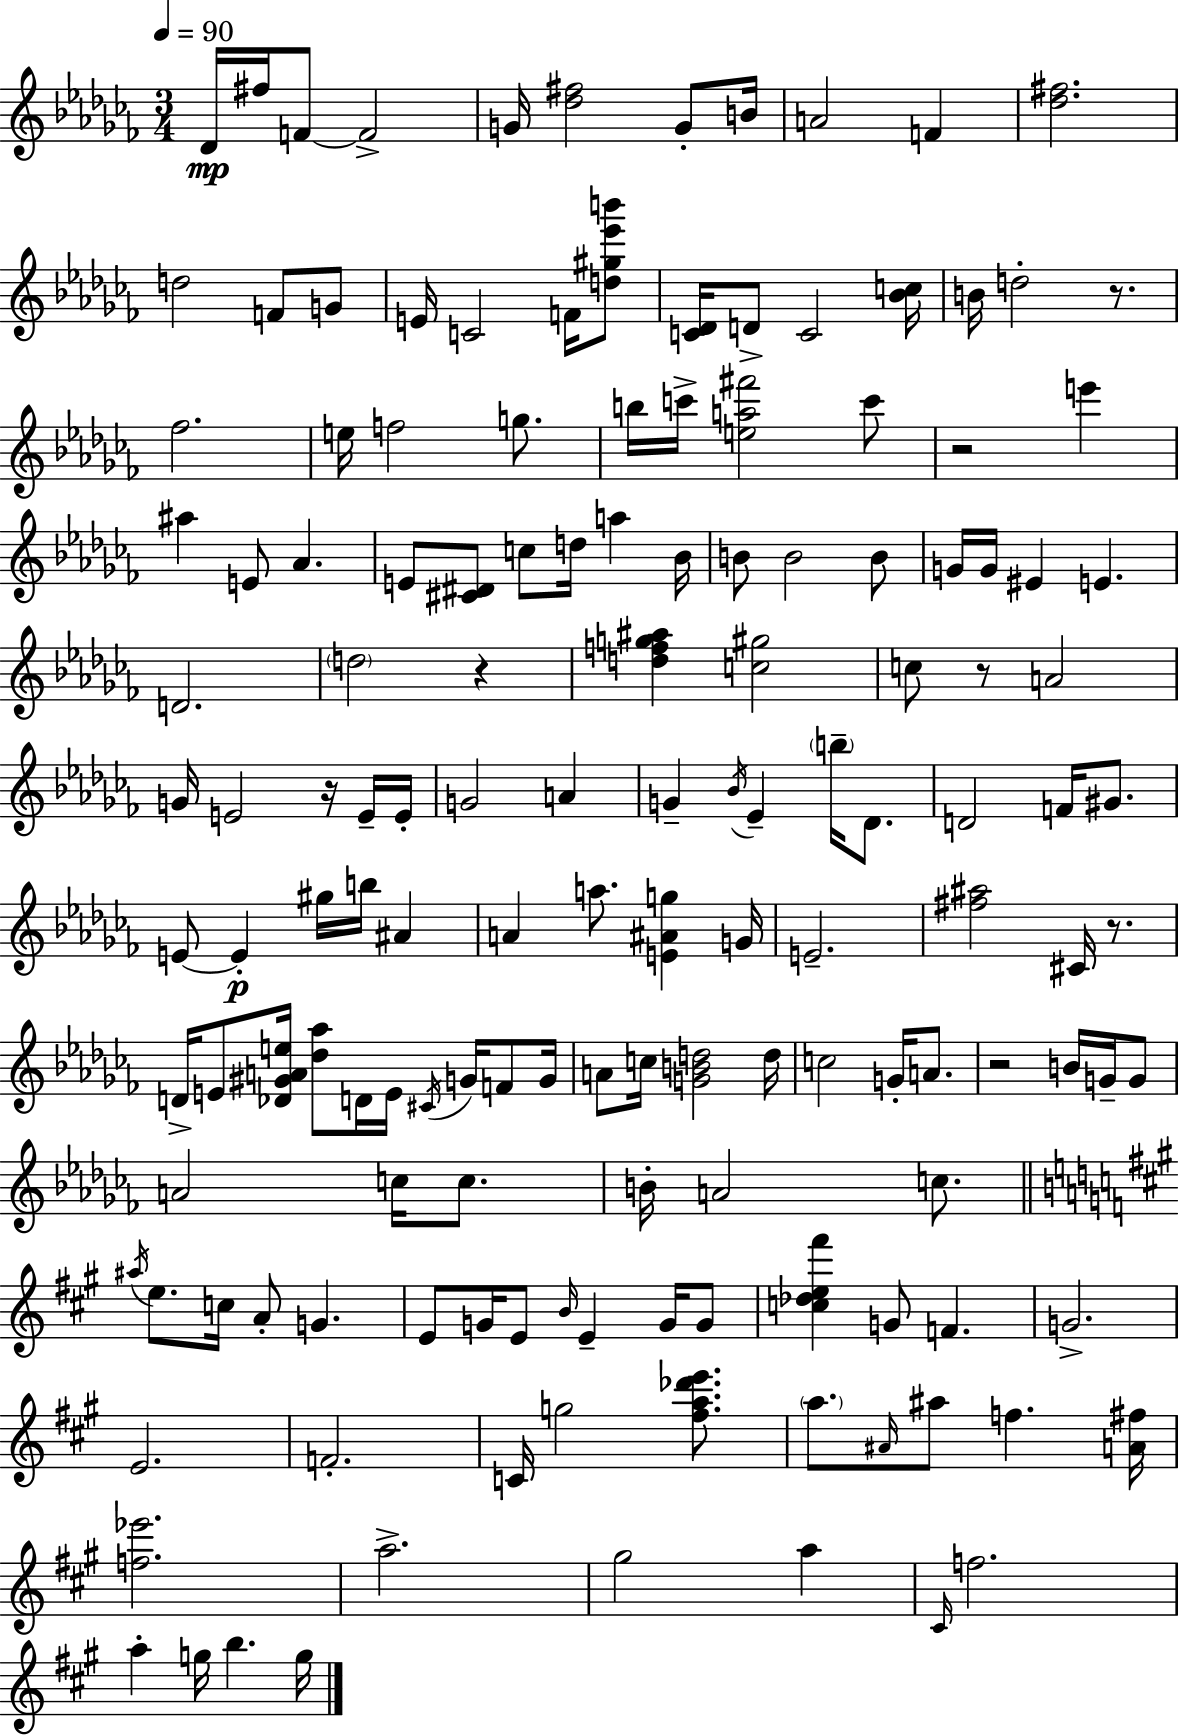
{
  \clef treble
  \numericTimeSignature
  \time 3/4
  \key aes \minor
  \tempo 4 = 90
  des'16\mp fis''16 f'8~ f'2-> | g'16 <des'' fis''>2 g'8-. b'16 | a'2 f'4 | <des'' fis''>2. | \break d''2 f'8 g'8 | e'16 c'2 f'16 <d'' gis'' ees''' b'''>8 | <c' des'>16 d'8-> c'2 <bes' c''>16 | b'16 d''2-. r8. | \break fes''2. | e''16 f''2 g''8. | b''16 c'''16-> <e'' a'' fis'''>2 c'''8 | r2 e'''4 | \break ais''4 e'8 aes'4. | e'8 <cis' dis'>8 c''8 d''16 a''4 bes'16 | b'8 b'2 b'8 | g'16 g'16 eis'4 e'4. | \break d'2. | \parenthesize d''2 r4 | <d'' f'' g'' ais''>4 <c'' gis''>2 | c''8 r8 a'2 | \break g'16 e'2 r16 e'16-- e'16-. | g'2 a'4 | g'4-- \acciaccatura { bes'16 } ees'4-- \parenthesize b''16-- des'8. | d'2 f'16 gis'8. | \break e'8~ e'4-.\p gis''16 b''16 ais'4 | a'4 a''8. <e' ais' g''>4 g'16 | e'2.-- | <fis'' ais''>2 cis'16 r8. | \break d'16-> e'8 <des' gis' a' e''>16 <des'' aes''>8 d'16 e'16 \acciaccatura { cis'16 } g'16 f'8 g'16 | a'8 c''16 <g' b' d''>2 d''16 | c''2 g'16-. a'8. | r2 b'16 g'16-- g'8 | \break a'2 c''16 c''8. | b'16-. a'2 c''8. | \bar "||" \break \key a \major \acciaccatura { ais''16 } e''8. c''16 a'8-. g'4. | e'8 g'16 e'8 \grace { b'16 } e'4-- g'16 g'8 | <c'' des'' e'' fis'''>4 g'8 f'4. | g'2.-> | \break e'2. | f'2.-. | c'16 g''2 <fis'' a'' des''' e'''>8. | \parenthesize a''8. \grace { ais'16 } ais''8 f''4. <a' fis''>16 | \break <f'' ees'''>2. | a''2.-> | gis''2 a''4 | \grace { cis'16 } f''2. | \break a''4-. g''16 b''4. g''16 | \bar "|."
}